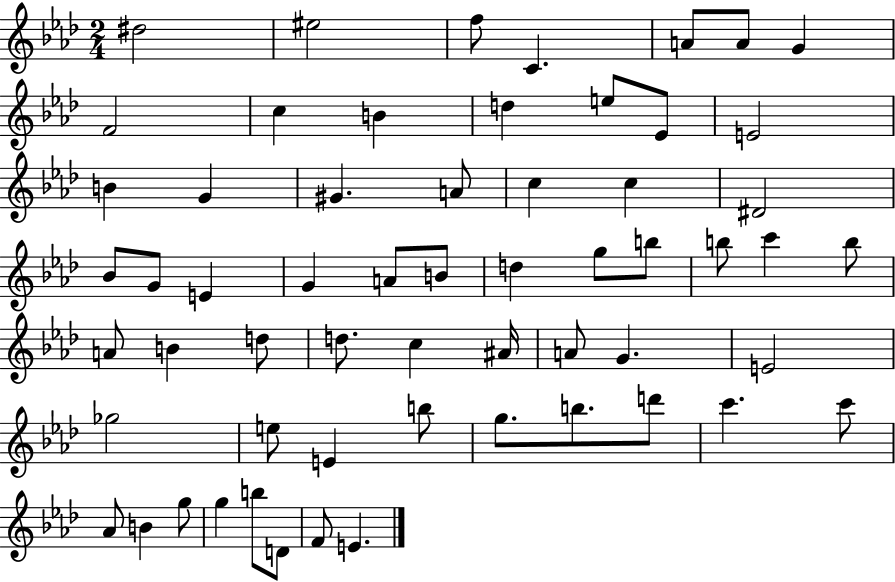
D#5/h E#5/h F5/e C4/q. A4/e A4/e G4/q F4/h C5/q B4/q D5/q E5/e Eb4/e E4/h B4/q G4/q G#4/q. A4/e C5/q C5/q D#4/h Bb4/e G4/e E4/q G4/q A4/e B4/e D5/q G5/e B5/e B5/e C6/q B5/e A4/e B4/q D5/e D5/e. C5/q A#4/s A4/e G4/q. E4/h Gb5/h E5/e E4/q B5/e G5/e. B5/e. D6/e C6/q. C6/e Ab4/e B4/q G5/e G5/q B5/e D4/e F4/e E4/q.